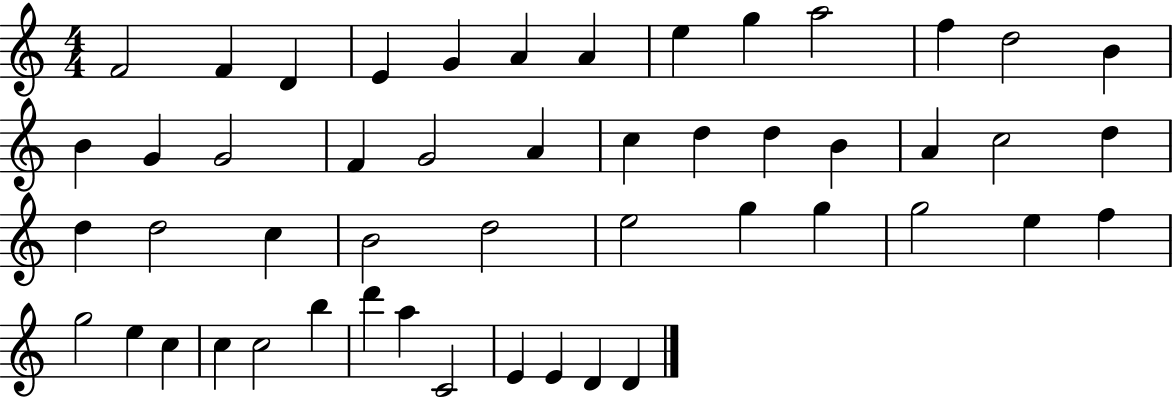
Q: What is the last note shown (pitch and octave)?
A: D4